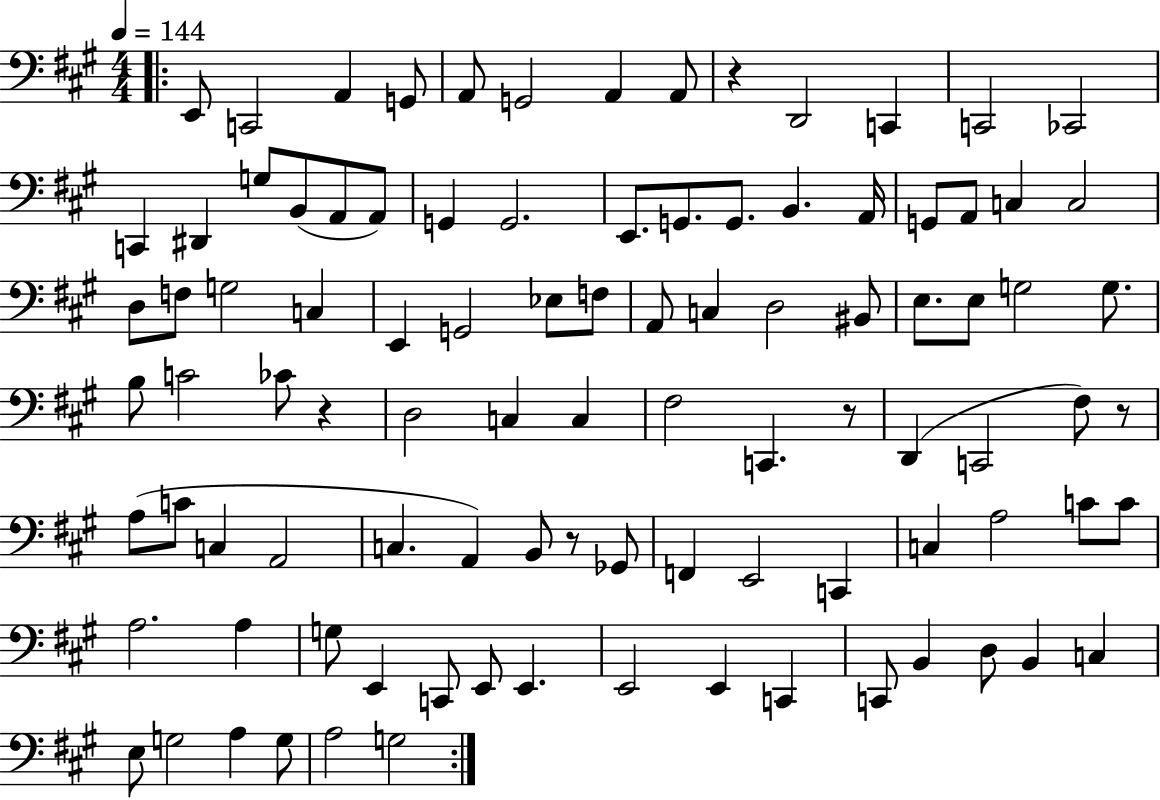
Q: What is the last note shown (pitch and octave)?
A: G3